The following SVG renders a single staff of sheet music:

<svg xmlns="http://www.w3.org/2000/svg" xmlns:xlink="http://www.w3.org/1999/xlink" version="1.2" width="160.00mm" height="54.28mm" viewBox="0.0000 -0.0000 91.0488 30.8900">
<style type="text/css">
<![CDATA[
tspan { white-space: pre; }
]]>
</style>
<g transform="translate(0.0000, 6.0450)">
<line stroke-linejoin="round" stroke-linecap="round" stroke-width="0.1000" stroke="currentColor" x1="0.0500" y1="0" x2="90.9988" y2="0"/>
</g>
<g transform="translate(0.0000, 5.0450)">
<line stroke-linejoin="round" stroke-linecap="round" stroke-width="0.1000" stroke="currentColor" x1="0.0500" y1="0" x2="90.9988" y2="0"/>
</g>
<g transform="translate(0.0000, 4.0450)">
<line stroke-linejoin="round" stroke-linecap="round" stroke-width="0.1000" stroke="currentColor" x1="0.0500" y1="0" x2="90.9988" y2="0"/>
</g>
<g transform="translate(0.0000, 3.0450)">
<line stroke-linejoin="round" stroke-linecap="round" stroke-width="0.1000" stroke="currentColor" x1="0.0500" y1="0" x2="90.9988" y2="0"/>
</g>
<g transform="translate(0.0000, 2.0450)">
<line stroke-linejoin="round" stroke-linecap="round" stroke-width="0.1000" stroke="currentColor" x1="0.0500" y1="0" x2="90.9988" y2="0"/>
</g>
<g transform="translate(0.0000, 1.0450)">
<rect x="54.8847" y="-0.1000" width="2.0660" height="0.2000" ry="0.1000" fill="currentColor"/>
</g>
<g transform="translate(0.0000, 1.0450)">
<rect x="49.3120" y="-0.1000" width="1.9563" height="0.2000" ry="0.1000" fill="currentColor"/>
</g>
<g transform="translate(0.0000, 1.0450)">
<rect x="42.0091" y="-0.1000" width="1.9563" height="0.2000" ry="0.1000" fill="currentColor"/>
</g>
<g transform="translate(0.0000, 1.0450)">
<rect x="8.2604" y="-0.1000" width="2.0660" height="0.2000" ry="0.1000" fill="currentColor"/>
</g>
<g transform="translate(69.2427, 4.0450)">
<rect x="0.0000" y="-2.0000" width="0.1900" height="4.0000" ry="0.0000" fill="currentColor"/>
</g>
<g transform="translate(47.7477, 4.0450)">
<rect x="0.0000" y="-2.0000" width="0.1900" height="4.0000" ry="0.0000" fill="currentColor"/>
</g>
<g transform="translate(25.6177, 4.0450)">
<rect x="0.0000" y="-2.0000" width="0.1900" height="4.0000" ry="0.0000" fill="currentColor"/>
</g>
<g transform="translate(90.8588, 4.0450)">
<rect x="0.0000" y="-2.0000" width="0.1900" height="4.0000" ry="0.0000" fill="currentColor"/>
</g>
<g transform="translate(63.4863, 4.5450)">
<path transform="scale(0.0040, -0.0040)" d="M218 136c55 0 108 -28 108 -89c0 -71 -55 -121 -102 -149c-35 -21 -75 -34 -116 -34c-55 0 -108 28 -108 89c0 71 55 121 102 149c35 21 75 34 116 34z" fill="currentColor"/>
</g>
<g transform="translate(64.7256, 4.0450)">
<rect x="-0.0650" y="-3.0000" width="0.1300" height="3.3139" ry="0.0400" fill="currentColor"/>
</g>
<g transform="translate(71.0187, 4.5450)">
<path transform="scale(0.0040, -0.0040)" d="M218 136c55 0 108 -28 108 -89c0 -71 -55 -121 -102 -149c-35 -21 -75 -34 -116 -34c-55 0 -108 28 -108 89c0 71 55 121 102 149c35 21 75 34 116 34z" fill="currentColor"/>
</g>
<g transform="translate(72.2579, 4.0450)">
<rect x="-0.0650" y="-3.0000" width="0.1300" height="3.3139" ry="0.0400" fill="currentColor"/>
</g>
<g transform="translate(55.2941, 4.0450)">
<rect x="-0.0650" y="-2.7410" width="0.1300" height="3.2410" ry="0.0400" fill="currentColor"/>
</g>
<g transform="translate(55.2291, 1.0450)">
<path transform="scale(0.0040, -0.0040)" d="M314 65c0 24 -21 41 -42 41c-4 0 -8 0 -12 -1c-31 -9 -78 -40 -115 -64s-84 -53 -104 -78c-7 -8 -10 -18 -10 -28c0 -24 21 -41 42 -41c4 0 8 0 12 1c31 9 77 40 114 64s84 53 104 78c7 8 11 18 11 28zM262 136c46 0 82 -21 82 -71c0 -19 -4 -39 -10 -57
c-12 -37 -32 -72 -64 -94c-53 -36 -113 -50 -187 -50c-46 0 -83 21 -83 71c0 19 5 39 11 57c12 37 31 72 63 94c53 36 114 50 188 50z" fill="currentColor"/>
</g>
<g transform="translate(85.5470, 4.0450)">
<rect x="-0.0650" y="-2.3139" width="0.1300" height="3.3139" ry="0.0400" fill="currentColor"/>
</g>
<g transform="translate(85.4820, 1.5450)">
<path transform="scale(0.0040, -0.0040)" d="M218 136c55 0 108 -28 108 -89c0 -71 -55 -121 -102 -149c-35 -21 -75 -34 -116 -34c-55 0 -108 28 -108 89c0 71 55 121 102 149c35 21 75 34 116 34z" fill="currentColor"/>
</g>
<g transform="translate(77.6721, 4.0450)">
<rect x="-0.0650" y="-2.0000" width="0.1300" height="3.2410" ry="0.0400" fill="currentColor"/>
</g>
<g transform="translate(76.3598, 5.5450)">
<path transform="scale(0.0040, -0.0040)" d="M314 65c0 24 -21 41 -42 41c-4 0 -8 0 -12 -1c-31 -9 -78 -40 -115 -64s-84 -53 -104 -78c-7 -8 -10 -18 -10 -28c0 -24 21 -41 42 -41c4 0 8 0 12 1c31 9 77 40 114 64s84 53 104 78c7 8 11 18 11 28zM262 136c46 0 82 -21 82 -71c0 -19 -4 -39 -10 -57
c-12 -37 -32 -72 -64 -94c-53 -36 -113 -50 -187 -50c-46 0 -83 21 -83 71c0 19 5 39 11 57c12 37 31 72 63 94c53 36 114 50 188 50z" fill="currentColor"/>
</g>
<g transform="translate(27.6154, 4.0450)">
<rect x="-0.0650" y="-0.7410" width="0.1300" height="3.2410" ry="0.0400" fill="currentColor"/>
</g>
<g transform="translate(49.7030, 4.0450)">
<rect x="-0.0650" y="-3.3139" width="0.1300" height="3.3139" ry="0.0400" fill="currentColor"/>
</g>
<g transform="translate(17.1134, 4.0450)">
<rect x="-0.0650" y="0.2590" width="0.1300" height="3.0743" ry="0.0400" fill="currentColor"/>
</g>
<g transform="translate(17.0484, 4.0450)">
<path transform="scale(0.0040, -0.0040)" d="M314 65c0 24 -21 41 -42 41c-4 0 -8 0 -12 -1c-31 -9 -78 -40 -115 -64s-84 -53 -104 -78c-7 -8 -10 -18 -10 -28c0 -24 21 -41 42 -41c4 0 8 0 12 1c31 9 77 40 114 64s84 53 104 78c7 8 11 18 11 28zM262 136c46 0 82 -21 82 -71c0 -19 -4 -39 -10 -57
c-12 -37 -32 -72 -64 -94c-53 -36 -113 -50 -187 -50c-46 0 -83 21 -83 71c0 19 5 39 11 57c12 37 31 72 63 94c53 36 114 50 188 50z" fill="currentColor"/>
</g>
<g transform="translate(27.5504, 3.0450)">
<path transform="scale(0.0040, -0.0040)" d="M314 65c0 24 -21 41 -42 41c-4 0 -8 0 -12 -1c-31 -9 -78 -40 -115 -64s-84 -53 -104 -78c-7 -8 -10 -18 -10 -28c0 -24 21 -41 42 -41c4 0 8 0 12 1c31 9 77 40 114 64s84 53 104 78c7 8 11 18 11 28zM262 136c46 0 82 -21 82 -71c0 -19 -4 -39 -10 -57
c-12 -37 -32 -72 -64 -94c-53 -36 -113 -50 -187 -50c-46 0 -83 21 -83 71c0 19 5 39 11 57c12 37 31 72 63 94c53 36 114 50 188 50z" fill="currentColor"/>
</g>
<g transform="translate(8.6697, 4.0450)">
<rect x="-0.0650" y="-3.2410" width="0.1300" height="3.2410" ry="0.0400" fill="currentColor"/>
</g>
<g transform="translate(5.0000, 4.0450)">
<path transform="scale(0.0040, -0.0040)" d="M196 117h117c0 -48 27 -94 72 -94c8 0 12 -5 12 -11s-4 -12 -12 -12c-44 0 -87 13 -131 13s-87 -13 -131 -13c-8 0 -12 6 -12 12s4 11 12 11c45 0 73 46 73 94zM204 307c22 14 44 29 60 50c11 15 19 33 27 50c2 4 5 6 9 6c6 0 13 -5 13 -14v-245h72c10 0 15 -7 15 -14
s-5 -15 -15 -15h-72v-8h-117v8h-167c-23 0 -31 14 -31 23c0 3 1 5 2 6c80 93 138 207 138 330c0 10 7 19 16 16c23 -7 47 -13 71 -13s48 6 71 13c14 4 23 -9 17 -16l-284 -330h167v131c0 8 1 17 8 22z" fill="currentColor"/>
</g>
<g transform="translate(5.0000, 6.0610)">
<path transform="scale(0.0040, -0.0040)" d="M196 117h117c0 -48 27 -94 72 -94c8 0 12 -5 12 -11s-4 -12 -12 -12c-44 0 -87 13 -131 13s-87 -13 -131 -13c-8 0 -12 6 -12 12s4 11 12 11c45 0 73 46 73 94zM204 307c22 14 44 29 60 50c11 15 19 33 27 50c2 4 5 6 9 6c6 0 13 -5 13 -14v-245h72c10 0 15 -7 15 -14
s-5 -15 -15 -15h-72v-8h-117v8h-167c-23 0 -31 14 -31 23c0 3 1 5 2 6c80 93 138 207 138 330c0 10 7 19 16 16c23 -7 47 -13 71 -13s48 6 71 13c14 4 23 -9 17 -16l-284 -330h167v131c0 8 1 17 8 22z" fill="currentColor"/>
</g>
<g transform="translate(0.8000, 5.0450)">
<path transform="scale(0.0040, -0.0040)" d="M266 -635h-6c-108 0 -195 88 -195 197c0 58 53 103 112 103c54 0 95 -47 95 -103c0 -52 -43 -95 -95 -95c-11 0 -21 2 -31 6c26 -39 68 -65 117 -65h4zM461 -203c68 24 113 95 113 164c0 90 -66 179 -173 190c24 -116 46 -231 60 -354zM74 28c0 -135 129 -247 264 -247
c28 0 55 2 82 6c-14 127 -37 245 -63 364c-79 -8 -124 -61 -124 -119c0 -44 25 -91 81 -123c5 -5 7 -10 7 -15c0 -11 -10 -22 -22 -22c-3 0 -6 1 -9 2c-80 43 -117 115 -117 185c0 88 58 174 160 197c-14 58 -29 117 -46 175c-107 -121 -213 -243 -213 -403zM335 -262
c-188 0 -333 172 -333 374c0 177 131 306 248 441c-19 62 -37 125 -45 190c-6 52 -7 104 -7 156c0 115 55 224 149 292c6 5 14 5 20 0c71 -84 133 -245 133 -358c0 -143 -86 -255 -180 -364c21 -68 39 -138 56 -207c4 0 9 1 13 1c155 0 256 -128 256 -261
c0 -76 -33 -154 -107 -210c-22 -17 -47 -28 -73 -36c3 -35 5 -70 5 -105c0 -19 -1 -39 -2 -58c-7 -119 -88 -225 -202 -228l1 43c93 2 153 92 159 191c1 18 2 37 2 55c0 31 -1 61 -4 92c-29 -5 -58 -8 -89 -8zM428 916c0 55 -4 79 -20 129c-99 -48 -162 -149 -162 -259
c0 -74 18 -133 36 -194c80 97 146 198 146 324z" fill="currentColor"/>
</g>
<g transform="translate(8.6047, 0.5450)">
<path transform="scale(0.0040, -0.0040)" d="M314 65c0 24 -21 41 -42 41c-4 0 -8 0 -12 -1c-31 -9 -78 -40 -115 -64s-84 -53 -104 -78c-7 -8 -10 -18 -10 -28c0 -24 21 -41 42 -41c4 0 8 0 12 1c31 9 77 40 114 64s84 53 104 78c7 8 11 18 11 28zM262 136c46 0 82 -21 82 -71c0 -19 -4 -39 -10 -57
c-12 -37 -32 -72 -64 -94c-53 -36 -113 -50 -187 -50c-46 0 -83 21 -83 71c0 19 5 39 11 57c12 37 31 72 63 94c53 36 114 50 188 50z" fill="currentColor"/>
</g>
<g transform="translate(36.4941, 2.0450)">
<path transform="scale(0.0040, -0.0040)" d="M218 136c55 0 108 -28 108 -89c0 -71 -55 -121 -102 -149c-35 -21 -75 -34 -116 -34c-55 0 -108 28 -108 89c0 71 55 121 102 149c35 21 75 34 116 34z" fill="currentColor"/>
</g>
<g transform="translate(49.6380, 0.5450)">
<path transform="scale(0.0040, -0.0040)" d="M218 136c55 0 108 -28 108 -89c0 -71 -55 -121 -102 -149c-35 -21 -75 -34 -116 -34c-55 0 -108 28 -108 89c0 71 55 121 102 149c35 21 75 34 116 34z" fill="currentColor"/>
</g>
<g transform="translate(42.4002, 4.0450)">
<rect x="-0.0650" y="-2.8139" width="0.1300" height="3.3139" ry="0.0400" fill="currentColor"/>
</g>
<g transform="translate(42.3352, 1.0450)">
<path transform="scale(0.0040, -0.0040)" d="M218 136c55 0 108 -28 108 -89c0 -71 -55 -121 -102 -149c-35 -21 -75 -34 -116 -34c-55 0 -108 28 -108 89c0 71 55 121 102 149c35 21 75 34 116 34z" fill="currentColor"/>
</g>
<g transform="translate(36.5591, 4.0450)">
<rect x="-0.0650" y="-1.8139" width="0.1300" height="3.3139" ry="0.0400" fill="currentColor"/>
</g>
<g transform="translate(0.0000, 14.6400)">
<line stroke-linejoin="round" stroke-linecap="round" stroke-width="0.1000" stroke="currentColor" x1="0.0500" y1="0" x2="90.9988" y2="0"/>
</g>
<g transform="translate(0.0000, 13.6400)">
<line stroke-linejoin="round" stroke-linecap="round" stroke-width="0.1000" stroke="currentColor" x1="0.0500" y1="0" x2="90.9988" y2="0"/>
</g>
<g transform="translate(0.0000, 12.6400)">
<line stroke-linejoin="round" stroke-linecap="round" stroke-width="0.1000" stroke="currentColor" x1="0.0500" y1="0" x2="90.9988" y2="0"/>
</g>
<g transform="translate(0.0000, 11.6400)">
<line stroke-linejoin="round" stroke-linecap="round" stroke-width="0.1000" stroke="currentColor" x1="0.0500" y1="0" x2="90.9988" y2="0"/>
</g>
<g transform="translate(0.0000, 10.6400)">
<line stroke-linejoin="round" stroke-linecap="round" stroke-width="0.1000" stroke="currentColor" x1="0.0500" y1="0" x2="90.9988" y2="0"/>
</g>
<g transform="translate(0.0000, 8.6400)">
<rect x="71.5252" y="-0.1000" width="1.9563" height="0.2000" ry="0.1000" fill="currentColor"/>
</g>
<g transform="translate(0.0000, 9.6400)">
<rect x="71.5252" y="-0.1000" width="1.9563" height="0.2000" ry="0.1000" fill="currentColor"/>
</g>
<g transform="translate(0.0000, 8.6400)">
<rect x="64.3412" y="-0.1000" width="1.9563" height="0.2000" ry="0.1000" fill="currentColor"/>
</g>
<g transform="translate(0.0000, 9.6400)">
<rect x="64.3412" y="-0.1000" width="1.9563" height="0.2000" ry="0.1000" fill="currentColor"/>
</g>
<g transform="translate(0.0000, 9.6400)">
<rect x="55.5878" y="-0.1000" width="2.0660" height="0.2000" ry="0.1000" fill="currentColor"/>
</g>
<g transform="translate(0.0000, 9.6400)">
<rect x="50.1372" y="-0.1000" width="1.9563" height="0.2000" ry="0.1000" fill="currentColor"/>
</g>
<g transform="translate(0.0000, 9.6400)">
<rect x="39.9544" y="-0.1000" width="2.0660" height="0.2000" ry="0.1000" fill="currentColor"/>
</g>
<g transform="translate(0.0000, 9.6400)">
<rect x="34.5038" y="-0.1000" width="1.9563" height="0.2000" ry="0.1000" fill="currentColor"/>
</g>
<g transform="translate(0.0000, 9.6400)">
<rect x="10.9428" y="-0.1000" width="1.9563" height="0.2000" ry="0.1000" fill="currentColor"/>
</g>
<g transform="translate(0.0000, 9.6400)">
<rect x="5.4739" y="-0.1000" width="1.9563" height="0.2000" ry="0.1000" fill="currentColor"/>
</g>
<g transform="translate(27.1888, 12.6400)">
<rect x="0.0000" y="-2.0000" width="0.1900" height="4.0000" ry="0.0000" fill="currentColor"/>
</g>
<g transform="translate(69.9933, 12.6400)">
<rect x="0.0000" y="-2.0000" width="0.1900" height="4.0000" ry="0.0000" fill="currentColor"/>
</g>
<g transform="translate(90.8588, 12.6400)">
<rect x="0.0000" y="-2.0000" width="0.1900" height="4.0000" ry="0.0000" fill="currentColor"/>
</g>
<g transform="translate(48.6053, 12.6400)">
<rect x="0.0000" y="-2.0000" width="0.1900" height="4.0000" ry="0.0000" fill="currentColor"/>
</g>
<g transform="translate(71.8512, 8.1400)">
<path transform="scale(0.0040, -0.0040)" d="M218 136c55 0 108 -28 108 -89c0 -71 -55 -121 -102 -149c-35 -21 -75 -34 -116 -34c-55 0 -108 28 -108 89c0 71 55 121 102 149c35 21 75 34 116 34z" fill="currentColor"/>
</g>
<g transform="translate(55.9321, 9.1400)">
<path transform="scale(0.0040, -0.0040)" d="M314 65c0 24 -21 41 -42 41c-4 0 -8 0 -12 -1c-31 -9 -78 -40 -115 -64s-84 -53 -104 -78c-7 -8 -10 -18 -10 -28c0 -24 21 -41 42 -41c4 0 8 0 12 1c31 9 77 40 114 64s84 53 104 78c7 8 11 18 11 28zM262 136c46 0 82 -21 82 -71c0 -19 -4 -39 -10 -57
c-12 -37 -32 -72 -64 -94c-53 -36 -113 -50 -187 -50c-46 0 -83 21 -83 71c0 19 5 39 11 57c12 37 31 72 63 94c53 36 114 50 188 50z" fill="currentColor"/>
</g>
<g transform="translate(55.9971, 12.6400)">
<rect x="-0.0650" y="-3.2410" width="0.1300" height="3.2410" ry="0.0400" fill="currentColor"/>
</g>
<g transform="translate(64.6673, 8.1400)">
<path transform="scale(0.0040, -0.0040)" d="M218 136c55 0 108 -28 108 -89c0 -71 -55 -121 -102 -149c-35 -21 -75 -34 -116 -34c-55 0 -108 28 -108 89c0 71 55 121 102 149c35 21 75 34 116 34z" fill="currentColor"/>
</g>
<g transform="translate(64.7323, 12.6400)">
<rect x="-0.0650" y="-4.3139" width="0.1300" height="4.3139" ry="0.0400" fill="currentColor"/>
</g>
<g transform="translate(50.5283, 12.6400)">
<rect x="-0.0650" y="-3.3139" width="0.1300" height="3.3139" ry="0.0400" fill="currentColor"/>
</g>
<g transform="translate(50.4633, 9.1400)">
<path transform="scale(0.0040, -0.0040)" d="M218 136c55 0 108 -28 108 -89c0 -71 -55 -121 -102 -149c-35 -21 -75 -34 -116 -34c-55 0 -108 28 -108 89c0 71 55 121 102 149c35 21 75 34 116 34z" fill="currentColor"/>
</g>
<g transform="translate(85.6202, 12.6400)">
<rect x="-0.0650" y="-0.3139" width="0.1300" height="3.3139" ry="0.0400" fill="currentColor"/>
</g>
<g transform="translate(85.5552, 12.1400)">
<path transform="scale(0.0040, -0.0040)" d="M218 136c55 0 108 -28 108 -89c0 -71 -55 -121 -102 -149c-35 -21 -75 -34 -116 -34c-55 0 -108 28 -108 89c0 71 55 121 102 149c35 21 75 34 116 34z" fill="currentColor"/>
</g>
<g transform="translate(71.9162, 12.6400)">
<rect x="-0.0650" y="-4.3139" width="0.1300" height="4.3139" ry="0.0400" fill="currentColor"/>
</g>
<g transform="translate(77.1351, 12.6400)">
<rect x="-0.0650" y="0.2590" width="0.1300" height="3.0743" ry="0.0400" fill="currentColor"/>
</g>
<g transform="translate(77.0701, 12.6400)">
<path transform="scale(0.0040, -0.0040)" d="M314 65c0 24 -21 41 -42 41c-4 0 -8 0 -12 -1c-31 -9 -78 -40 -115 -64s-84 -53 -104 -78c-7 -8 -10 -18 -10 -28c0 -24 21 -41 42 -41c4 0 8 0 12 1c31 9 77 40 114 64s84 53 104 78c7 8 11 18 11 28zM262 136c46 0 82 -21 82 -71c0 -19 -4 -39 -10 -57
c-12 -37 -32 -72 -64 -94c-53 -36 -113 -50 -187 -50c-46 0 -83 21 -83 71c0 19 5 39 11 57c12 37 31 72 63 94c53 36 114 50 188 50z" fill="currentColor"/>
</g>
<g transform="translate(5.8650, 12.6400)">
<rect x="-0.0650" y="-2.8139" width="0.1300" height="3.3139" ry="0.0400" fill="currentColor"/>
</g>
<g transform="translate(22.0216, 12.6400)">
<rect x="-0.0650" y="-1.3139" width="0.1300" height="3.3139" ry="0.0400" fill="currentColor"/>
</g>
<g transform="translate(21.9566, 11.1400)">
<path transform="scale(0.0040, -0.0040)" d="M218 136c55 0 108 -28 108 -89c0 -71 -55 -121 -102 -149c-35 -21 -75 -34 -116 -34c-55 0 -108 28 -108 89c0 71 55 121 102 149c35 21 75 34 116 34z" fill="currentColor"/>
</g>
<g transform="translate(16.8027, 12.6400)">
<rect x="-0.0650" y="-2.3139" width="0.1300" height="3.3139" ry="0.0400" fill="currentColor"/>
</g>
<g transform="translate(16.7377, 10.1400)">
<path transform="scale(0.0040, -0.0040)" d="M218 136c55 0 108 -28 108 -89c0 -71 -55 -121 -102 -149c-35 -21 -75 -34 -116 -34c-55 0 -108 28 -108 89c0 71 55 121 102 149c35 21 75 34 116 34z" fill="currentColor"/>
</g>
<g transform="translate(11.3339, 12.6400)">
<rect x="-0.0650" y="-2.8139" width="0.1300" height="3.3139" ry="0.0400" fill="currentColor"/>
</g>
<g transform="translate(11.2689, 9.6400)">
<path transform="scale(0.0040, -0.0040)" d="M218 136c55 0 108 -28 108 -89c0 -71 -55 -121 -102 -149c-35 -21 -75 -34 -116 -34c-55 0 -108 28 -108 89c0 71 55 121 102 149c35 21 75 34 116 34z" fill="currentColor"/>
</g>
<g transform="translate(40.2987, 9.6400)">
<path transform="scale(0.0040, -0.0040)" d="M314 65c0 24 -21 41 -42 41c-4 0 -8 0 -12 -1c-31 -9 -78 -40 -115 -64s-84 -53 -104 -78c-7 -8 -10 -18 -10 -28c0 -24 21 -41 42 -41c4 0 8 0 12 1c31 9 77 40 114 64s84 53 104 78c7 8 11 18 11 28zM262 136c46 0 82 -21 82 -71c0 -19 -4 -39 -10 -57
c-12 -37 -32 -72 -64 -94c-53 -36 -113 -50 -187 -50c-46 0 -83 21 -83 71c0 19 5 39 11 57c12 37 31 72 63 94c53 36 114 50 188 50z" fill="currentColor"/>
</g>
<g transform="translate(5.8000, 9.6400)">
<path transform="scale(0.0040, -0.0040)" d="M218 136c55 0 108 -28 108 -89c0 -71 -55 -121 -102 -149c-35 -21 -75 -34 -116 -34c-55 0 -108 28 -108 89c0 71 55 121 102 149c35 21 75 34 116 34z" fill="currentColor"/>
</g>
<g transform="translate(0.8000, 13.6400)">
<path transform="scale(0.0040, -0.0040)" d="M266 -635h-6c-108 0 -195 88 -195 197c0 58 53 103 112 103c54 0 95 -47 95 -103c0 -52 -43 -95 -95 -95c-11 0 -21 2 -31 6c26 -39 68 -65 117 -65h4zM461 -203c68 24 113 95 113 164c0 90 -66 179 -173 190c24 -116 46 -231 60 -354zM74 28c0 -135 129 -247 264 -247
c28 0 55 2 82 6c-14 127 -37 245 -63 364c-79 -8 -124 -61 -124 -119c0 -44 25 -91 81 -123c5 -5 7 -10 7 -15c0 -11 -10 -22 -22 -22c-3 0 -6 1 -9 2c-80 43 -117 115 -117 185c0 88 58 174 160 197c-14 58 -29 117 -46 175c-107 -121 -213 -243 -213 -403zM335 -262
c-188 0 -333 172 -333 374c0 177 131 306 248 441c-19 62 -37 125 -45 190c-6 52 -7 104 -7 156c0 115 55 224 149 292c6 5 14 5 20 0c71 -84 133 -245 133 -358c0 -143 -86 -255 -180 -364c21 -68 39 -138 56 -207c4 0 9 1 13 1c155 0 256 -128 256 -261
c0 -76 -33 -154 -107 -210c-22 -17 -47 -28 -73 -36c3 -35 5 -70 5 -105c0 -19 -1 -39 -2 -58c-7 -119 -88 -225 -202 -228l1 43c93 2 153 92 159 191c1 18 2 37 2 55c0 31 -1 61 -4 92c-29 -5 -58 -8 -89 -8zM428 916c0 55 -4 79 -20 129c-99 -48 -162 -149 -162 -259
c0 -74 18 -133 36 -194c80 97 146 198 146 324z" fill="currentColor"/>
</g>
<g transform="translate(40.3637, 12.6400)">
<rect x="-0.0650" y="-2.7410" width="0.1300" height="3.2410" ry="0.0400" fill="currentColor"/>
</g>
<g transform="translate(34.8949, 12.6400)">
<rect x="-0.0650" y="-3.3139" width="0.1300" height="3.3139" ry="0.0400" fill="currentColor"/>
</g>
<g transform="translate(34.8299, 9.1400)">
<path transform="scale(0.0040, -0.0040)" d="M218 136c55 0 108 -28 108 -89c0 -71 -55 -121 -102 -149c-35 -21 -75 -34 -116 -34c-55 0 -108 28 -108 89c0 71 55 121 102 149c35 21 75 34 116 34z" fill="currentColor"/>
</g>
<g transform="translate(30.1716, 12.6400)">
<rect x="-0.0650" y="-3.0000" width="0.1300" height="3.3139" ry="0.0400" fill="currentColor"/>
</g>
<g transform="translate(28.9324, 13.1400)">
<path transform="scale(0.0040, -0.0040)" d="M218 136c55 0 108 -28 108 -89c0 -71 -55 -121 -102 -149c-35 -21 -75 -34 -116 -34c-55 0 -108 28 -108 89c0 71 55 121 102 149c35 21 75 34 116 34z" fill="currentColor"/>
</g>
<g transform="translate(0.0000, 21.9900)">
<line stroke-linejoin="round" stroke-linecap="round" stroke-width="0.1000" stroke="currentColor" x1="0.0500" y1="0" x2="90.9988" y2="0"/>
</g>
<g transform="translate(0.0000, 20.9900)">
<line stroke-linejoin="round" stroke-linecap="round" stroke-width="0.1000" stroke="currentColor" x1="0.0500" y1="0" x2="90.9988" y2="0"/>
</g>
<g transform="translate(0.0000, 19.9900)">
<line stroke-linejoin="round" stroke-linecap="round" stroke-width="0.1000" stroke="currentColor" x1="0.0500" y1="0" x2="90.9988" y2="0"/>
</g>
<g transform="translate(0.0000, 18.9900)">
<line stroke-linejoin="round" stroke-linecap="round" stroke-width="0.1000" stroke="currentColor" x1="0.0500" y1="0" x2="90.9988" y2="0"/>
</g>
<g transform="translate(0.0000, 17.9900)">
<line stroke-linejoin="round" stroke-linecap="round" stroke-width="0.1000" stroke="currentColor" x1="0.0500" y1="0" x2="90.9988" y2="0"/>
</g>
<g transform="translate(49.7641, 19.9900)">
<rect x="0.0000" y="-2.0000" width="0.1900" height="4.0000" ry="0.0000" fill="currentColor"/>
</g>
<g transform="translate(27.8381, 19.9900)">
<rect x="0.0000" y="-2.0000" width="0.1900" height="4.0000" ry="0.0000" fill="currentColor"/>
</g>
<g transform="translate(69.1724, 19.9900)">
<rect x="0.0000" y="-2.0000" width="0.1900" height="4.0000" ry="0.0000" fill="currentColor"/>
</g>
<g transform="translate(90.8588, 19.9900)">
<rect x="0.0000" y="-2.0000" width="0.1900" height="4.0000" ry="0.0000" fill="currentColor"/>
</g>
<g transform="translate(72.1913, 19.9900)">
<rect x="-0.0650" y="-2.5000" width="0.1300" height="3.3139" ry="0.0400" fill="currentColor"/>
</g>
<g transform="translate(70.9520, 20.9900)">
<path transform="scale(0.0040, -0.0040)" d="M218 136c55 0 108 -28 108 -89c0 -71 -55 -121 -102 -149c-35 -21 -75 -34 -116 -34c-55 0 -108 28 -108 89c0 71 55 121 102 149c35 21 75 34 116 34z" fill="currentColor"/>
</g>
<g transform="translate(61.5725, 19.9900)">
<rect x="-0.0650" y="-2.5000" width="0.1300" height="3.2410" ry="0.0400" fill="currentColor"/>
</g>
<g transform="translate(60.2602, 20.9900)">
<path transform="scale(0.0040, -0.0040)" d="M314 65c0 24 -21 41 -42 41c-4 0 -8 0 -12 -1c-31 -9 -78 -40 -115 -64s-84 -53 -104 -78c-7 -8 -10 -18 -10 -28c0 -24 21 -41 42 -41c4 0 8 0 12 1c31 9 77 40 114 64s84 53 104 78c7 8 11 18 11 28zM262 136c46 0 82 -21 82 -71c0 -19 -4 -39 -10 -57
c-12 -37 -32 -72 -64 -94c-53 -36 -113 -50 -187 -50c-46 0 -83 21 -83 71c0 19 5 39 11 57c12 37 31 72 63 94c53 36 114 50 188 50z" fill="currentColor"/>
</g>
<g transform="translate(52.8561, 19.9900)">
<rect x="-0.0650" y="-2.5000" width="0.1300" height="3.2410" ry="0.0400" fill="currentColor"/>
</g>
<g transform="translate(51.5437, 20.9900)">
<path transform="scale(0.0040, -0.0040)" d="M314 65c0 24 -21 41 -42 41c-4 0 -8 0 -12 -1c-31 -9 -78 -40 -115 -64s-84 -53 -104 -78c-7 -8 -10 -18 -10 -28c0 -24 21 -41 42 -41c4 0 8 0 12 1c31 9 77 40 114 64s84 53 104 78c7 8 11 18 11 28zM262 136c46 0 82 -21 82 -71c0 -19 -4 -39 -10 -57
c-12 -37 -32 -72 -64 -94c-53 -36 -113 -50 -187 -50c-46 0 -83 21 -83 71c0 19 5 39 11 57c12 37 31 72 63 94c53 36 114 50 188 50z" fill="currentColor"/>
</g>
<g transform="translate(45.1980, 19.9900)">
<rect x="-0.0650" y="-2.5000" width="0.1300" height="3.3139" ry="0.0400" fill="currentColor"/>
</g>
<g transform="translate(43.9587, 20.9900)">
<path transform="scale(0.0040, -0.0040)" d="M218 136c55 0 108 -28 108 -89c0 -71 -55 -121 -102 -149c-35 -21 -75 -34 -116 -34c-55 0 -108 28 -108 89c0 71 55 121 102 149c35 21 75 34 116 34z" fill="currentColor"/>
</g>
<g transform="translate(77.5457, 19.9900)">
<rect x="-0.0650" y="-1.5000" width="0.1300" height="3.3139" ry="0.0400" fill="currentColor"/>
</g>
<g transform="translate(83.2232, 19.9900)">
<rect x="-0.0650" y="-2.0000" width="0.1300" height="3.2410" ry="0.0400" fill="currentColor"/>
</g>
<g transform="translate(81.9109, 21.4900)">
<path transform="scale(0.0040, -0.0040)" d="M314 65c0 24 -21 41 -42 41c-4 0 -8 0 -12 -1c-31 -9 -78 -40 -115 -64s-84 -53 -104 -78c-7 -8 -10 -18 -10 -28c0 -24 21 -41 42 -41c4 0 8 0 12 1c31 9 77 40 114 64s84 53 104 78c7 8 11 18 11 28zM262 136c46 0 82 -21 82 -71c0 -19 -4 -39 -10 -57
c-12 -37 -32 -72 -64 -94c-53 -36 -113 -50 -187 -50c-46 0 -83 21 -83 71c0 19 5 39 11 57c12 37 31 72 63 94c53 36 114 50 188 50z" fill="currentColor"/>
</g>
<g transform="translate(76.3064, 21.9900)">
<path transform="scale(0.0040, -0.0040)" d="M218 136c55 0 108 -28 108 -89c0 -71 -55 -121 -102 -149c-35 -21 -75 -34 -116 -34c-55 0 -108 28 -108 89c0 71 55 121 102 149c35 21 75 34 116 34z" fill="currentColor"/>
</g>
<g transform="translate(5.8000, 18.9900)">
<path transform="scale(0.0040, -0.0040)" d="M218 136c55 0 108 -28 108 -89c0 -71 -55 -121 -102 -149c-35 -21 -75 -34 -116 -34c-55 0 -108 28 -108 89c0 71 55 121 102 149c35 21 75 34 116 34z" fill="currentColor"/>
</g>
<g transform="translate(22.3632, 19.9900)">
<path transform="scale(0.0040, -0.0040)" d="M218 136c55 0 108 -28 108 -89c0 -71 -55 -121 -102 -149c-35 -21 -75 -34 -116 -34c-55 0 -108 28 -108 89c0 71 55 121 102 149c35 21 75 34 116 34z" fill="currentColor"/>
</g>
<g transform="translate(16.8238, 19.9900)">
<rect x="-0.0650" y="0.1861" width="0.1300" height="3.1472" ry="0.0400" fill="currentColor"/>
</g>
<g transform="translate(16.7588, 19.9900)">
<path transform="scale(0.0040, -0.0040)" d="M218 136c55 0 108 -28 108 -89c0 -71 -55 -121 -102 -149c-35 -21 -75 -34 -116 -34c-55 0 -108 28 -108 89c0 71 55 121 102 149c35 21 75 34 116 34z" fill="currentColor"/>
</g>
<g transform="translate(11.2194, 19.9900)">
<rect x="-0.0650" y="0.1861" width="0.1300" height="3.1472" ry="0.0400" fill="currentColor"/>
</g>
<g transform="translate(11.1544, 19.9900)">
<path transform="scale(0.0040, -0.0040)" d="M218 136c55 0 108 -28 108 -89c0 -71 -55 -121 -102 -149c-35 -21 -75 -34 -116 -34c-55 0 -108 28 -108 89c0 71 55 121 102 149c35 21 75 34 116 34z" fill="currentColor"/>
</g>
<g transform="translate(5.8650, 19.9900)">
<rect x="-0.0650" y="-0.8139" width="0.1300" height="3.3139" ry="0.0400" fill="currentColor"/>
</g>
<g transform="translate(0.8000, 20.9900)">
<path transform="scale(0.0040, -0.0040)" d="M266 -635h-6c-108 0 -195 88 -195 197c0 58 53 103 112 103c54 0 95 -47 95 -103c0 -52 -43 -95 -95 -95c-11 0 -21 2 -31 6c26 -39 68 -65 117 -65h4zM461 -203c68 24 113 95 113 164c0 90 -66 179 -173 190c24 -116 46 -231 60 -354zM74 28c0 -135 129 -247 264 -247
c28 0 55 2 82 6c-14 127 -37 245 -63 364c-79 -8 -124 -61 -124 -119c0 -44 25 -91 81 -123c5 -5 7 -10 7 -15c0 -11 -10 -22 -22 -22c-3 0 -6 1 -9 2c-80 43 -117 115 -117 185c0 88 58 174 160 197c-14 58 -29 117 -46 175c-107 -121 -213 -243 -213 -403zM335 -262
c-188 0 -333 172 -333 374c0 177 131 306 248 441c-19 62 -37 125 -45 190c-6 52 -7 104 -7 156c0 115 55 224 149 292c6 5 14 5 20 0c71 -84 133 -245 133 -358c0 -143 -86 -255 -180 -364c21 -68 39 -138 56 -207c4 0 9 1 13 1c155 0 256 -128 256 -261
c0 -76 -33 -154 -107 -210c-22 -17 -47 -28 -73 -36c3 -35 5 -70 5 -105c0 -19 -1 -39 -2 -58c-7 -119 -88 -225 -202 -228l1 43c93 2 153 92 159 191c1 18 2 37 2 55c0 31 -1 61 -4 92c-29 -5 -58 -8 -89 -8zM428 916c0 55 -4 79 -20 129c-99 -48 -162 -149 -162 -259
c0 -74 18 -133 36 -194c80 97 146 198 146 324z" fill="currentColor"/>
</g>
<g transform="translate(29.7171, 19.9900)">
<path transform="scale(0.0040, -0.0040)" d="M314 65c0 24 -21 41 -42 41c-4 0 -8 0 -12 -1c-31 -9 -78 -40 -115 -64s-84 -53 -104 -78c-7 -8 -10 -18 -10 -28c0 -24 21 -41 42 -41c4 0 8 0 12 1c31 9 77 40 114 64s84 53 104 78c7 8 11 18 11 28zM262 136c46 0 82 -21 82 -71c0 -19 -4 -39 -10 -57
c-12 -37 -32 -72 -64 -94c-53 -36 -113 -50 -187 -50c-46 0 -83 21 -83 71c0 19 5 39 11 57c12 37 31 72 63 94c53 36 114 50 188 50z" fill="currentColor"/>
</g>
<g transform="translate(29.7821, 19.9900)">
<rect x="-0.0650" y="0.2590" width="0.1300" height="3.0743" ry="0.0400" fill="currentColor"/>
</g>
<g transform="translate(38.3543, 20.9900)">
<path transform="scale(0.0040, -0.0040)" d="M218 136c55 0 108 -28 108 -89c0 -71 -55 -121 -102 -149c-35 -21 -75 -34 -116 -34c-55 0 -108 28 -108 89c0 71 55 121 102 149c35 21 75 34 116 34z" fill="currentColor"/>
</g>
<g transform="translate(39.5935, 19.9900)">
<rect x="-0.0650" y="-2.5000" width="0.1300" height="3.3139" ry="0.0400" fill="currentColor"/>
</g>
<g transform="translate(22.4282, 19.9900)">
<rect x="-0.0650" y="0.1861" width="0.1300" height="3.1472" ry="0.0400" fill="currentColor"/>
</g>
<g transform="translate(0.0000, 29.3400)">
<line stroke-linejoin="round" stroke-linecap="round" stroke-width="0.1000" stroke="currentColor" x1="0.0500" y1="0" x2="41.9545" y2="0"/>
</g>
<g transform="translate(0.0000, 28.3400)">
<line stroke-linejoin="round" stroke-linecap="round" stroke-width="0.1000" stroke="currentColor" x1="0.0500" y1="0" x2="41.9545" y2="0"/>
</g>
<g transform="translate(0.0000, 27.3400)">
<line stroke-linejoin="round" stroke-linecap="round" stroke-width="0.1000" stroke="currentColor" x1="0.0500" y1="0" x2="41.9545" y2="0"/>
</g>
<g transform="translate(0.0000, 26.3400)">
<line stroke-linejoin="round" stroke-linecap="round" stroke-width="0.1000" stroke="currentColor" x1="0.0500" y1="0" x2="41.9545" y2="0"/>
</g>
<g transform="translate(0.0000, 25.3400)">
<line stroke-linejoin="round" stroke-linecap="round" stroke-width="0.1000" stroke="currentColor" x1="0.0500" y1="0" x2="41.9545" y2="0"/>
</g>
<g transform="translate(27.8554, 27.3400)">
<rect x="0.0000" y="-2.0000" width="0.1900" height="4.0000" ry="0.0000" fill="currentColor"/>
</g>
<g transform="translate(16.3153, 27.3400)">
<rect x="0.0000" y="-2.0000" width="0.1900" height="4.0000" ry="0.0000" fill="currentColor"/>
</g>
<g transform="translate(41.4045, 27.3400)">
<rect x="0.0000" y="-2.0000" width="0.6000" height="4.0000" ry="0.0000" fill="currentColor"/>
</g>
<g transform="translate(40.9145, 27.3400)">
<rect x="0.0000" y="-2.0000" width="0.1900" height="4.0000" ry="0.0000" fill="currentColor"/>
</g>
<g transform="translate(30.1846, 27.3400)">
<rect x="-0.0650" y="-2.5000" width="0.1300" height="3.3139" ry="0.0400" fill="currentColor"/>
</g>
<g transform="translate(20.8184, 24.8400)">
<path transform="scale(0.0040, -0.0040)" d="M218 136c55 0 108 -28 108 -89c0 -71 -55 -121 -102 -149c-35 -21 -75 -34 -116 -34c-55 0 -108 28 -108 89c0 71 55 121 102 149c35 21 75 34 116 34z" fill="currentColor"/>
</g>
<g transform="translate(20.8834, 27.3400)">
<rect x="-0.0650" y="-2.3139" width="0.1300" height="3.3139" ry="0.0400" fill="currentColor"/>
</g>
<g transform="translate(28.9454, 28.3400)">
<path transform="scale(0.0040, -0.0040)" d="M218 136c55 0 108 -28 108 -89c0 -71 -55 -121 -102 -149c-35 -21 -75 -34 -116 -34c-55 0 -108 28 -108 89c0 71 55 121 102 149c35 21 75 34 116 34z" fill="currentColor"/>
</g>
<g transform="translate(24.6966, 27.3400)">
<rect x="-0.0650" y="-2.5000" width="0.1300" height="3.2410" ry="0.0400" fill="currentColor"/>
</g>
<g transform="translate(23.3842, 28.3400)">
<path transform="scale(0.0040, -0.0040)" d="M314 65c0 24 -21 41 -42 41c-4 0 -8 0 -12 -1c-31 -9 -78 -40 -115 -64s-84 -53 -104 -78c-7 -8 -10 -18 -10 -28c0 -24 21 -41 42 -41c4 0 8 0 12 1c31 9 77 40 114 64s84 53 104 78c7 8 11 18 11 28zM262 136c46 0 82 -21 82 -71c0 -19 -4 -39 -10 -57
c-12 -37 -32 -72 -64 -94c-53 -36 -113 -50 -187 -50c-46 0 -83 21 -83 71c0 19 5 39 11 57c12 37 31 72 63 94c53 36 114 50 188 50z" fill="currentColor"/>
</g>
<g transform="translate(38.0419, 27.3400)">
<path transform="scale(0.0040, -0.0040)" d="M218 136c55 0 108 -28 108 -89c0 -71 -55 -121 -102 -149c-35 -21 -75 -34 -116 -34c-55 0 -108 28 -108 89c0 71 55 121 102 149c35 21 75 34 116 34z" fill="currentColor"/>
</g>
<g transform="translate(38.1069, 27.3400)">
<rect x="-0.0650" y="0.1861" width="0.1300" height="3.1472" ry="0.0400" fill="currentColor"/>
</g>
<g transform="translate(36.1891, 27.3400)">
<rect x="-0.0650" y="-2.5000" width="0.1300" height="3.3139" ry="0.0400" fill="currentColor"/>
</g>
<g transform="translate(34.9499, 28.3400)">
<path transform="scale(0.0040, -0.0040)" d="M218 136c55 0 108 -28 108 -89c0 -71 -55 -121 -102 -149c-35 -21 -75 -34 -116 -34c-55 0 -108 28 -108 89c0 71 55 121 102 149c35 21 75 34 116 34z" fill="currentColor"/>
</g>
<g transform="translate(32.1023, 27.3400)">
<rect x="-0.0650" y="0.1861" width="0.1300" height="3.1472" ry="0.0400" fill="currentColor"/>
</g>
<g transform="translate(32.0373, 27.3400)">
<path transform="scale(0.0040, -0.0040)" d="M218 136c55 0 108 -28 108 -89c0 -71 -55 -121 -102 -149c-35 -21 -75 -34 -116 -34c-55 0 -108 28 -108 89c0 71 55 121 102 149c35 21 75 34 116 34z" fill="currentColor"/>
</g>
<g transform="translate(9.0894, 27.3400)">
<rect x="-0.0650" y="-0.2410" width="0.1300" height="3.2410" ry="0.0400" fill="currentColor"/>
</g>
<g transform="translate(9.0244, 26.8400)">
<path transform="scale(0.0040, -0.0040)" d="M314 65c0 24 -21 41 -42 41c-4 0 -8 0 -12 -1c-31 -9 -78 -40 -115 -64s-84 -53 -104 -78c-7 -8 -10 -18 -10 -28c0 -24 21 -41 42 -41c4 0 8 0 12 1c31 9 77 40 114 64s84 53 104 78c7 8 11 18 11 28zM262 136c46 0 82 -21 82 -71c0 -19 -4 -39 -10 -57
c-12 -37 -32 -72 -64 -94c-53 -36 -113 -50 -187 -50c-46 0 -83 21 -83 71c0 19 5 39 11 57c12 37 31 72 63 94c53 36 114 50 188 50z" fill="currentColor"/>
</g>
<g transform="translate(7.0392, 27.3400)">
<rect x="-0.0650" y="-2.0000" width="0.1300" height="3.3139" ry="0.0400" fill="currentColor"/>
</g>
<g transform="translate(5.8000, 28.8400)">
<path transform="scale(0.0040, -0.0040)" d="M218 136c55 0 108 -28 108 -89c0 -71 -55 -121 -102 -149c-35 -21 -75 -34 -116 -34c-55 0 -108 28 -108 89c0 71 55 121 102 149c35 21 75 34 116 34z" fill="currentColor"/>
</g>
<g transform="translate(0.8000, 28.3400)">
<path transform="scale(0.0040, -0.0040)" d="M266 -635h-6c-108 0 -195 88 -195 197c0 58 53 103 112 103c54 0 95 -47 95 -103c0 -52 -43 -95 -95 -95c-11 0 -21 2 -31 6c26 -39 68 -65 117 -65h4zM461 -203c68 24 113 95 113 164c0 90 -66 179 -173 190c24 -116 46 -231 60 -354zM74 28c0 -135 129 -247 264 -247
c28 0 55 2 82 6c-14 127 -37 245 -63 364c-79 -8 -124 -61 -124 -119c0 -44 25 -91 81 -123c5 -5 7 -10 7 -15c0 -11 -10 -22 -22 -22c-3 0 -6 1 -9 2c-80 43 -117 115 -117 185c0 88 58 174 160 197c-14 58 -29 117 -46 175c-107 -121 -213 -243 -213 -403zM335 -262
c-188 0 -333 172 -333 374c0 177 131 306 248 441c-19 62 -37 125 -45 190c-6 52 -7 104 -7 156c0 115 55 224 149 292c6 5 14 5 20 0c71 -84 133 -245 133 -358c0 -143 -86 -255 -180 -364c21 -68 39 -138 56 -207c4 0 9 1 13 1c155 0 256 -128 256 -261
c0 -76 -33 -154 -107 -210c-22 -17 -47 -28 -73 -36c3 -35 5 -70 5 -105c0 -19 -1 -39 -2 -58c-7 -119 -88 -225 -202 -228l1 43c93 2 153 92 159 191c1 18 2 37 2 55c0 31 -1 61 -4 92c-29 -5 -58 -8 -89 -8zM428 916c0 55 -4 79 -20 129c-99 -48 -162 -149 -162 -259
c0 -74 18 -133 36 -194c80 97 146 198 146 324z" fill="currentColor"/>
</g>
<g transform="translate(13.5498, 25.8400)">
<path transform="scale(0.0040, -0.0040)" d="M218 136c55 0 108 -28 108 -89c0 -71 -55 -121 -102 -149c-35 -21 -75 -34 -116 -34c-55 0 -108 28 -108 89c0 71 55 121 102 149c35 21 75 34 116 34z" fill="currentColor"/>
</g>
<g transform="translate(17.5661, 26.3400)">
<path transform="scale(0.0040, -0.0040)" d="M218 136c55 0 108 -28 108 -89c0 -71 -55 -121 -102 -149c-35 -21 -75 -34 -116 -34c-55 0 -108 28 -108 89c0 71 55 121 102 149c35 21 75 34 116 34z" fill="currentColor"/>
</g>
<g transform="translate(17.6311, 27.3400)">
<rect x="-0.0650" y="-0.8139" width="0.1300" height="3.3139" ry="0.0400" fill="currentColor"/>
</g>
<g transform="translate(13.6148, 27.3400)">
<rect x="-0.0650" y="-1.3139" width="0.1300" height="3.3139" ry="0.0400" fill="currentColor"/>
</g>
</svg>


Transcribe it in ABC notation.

X:1
T:
M:4/4
L:1/8
K:C
b4 B4 | d4 f2 a2 | b2 a4 A2 | A2 F4 g2 |
a2 a2 g2 e2 | A2 b2 a4 | b2 b4 d'2 | d'2 B4 c2 |
d2 B2 B2 B2 | B4 G2 G2 | G4 G4 | G2 E2 F4 |
F2 c4 e2 | d2 g2 G4 | G2 B2 G2 B2 |]